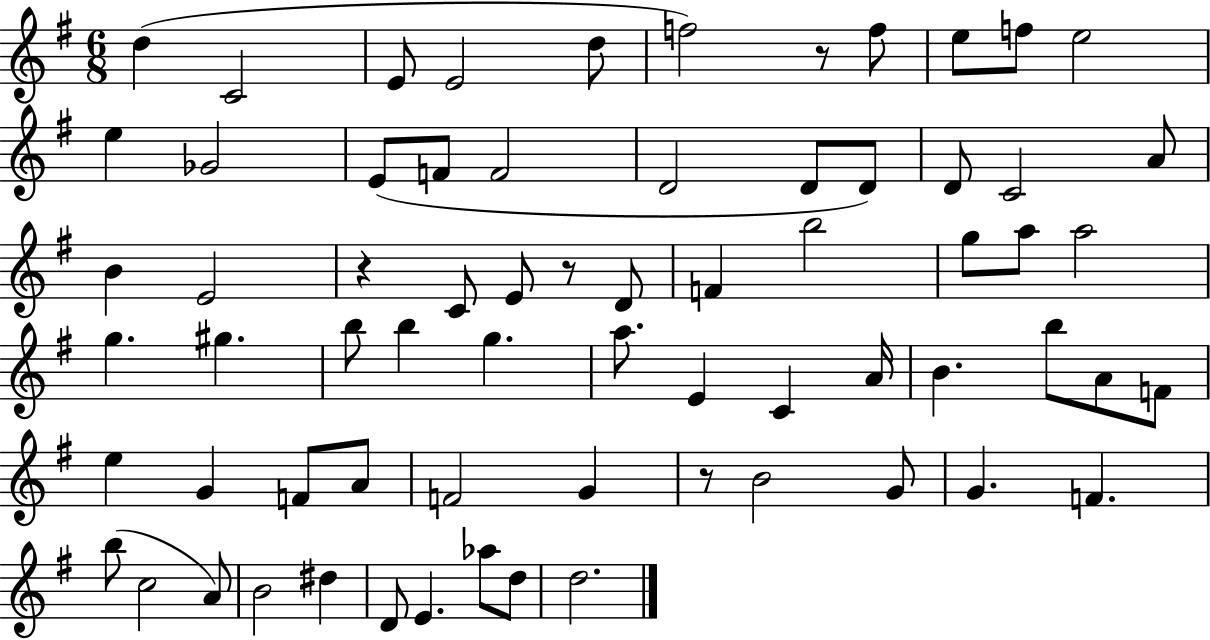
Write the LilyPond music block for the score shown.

{
  \clef treble
  \numericTimeSignature
  \time 6/8
  \key g \major
  d''4( c'2 | e'8 e'2 d''8 | f''2) r8 f''8 | e''8 f''8 e''2 | \break e''4 ges'2 | e'8( f'8 f'2 | d'2 d'8 d'8) | d'8 c'2 a'8 | \break b'4 e'2 | r4 c'8 e'8 r8 d'8 | f'4 b''2 | g''8 a''8 a''2 | \break g''4. gis''4. | b''8 b''4 g''4. | a''8. e'4 c'4 a'16 | b'4. b''8 a'8 f'8 | \break e''4 g'4 f'8 a'8 | f'2 g'4 | r8 b'2 g'8 | g'4. f'4. | \break b''8( c''2 a'8) | b'2 dis''4 | d'8 e'4. aes''8 d''8 | d''2. | \break \bar "|."
}